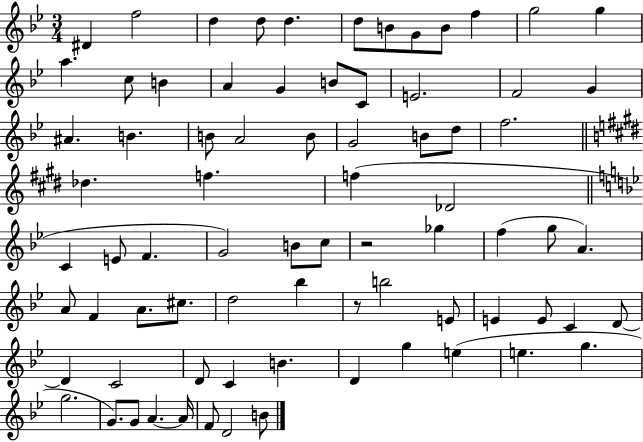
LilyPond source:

{
  \clef treble
  \numericTimeSignature
  \time 3/4
  \key bes \major
  dis'4 f''2 | d''4 d''8 d''4. | d''8 b'8 g'8 b'8 f''4 | g''2 g''4 | \break a''4. c''8 b'4 | a'4 g'4 b'8 c'8 | e'2. | f'2 g'4 | \break ais'4. b'4. | b'8 a'2 b'8 | g'2 b'8 d''8 | f''2. | \break \bar "||" \break \key e \major des''4. f''4. | f''4( des'2 | \bar "||" \break \key bes \major c'4 e'8 f'4. | g'2) b'8 c''8 | r2 ges''4 | f''4( g''8 a'4.) | \break a'8 f'4 a'8. cis''8. | d''2 bes''4 | r8 b''2 e'8 | e'4 e'8 c'4 d'8~ | \break d'4 c'2 | d'8 c'4 b'4. | d'4 g''4 e''4( | e''4. g''4. | \break g''2. | g'8.) g'8 a'4.~ a'16 | f'8 d'2 b'8 | \bar "|."
}